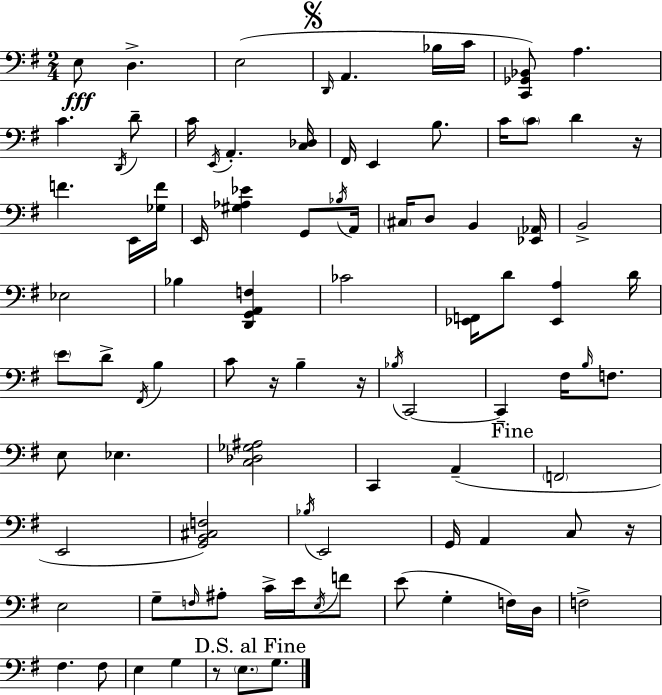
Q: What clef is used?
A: bass